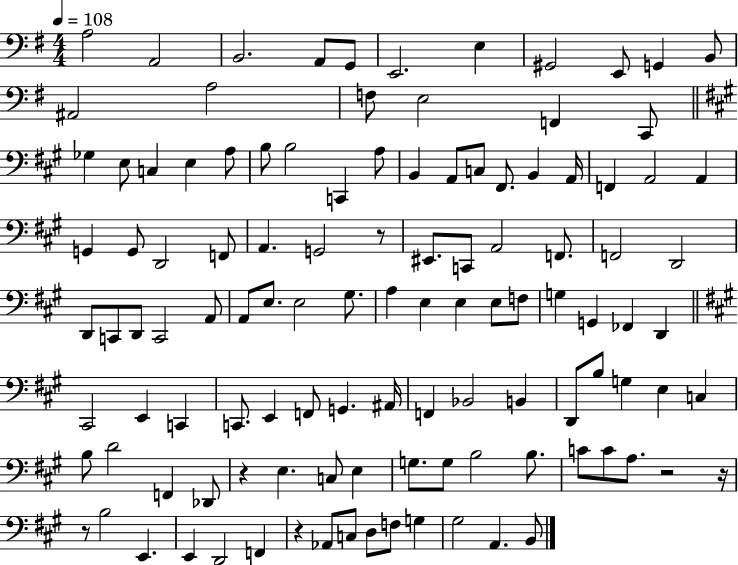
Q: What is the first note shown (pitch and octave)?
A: A3